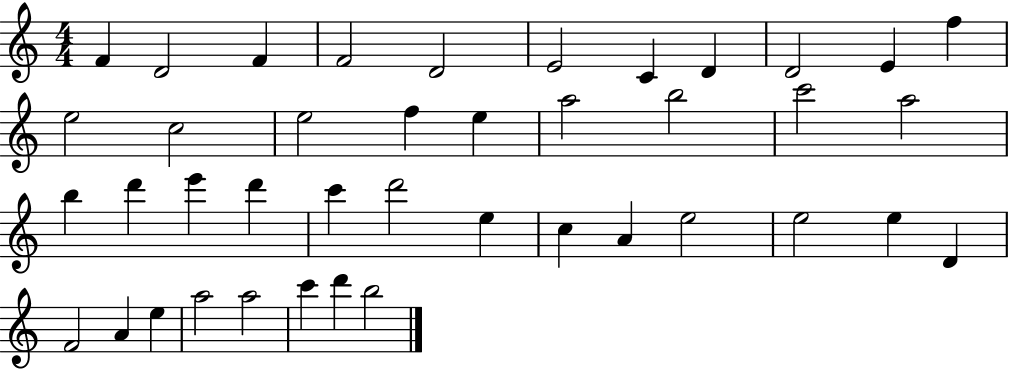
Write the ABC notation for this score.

X:1
T:
M:4/4
L:1/8
K:C
F2 D4 F2 | F4 D4 | E4 C2 D2 | D4 E2 f2 |
e4 c4 | e4 f2 e2 | a4 b4 | c'4 a4 |
b2 d'2 e'2 d'2 | c'2 d'4 e2 | c2 A2 e4 | e4 e2 D2 |
F4 A2 e2 | a4 a4 | c'2 d'2 b4 |]